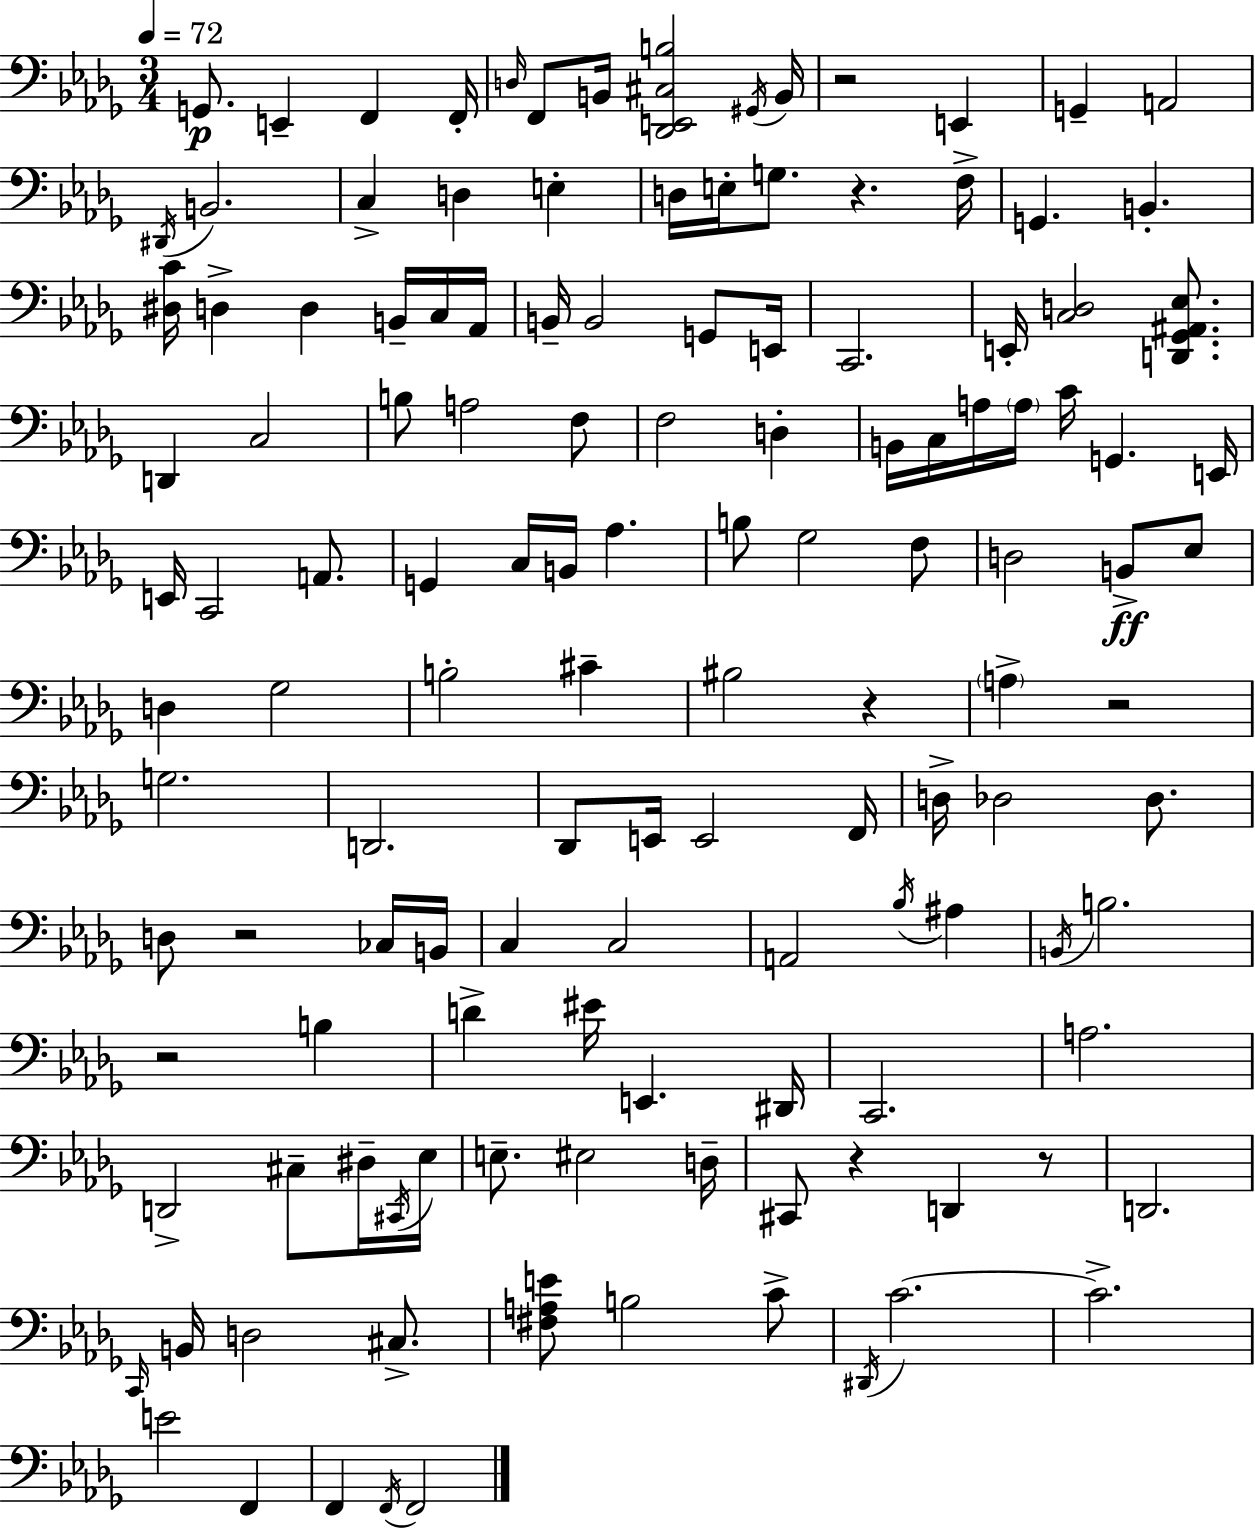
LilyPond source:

{
  \clef bass
  \numericTimeSignature
  \time 3/4
  \key bes \minor
  \tempo 4 = 72
  g,8.\p e,4-- f,4 f,16-. | \grace { d16 } f,8 b,16 <des, e, cis b>2 \acciaccatura { gis,16 } b,16 | r2 e,4 | g,4-- a,2 | \break \acciaccatura { dis,16 } b,2. | c4-> d4 e4-. | d16 e16-. g8. r4. f16-> | g,4. b,4.-. | \break <dis c'>16 d4-> d4 b,16-- c16 aes,16 | b,16-- b,2 g,8 e,16 | c,2. | e,16-. <c d>2 <d, ges, ais, ees>8. | \break d,4 c2 | b8 a2 f8 | f2 d4-. | b,16 c16 a16 \parenthesize a16 c'16 g,4. e,16 | \break e,16 c,2 a,8. | g,4 c16 b,16 aes4. | b8 ges2 f8 | d2 b,8->\ff ees8 | \break d4 ges2 | b2-. cis'4-- | bis2 r4 | \parenthesize a4-> r2 | \break g2. | d,2. | des,8 e,16 e,2 f,16 | d16-> des2 des8. | \break d8 r2 ces16 b,16 | c4 c2 | a,2 \acciaccatura { bes16 } ais4 | \acciaccatura { b,16 } b2. | \break r2 b4 | d'4-> eis'16 e,4. dis,16 | c,2. | a2. | \break d,2-> cis8-- dis16-- \acciaccatura { cis,16 } ees16 | e8.-- eis2 d16-- | cis,8 r4 d,4 r8 | d,2. | \break \grace { c,16 } b,16 d2 cis8.-> | <fis a e'>8 b2 c'8-> | \acciaccatura { dis,16 } c'2.~ | c'2.-> | \break e'2 f,4 | f,4 \acciaccatura { f,16 } f,2 | \bar "|."
}